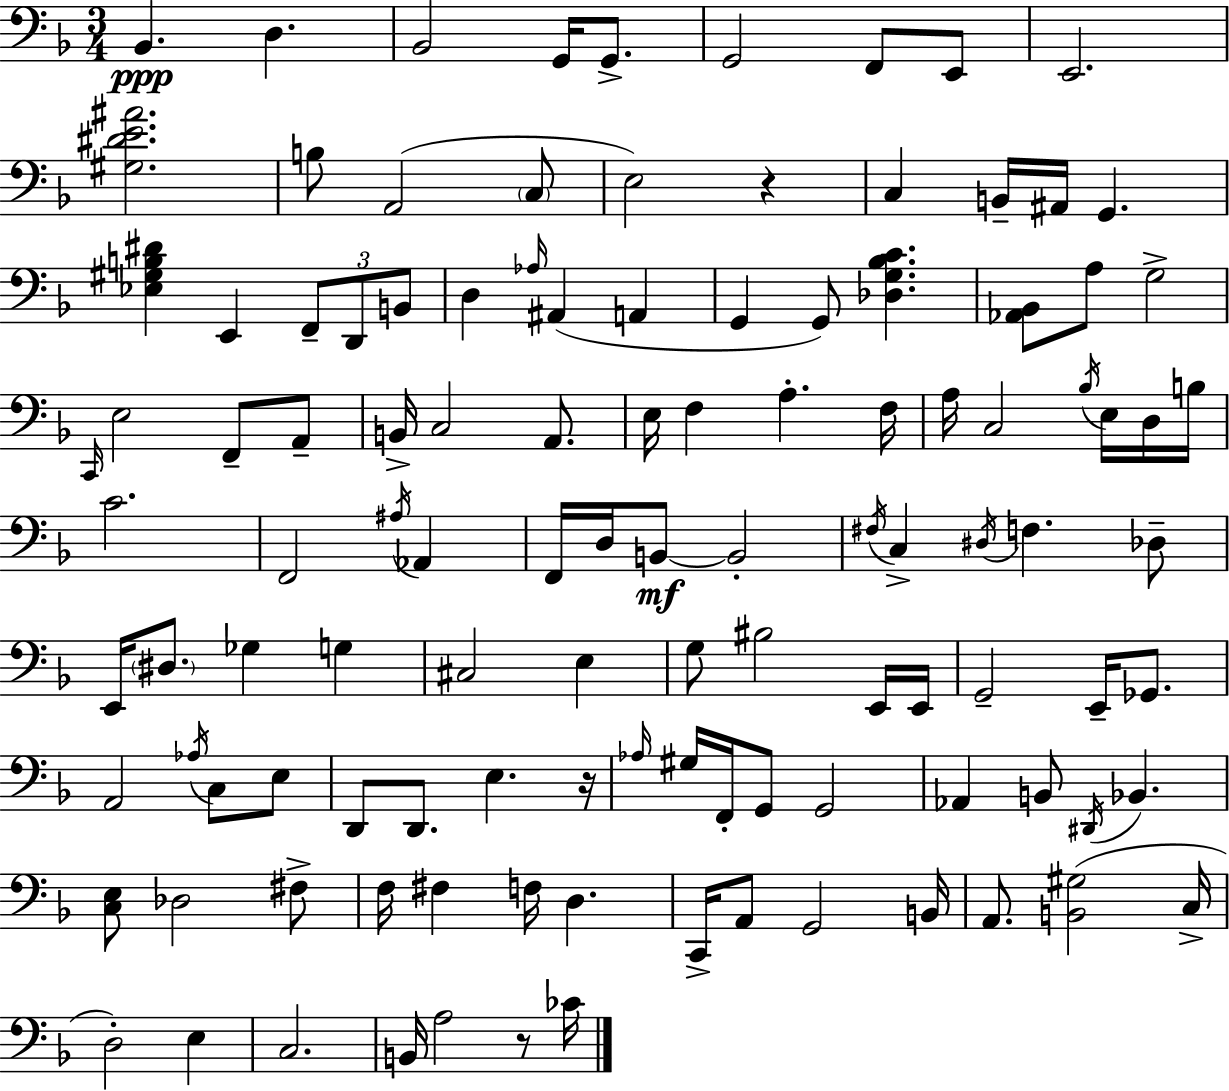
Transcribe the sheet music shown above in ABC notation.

X:1
T:
M:3/4
L:1/8
K:Dm clef=bass
!ppp!B,,3 D,3 | B,,4 G,,/2 !accent!G,,3/2 | G,,4 F,, E,, | E,,6 |
[^G,^DE^A]6 | =B, (A,,4 C, | E,4) z2 | C,2 !tenuto!=B,,/2 ^A,,/2 G,,3 |
[_E,^G,=B,^D]2 =E,,2 (3!tenuto!F,, =D,, =B,, | D,2 {_A,/2} (^A,,2 =A,,2 | G,,2 G,,) [_D,G,B,C]3 | [_A,,B,,] =A, !accent!G,4 |
{C,,/2} E,4 !tenuto!F,, !tenuto!A,, | !accent!=B,,/2 C,4 A,,3/2 | E,/2 F,2 .A,3 F,/2 | A,/2 C,4 {/B,/2} E,/2 D,/2 =B,/2 |
C6 | F,,4 {/^A,/2} _A,,2 | F,,/2 D,/2 !mf!=B,,- .=B,,4 | {/^F,/2} !accent!C,2 {/^D,/2} =F,3 !tenuto!_D, |
E,,/2 ^D,3/2 _G,2 =G,2 | ^C,4 E,2 | G, ^B,4 E,,/2 E,,/2 | !tenuto!G,,4 !tenuto!E,,/2 _G,,3/2 |
A,,4 {/_A,/2} C, E, | D,, D,,3/2 E,3 z/2 | {_A,/2} ^G,/2 .F,,/2 =G,, =G,,4 | _A,,2 =B,, {/^D,,/2} _B,,3 |
[C,E,] _D,4 !accent!^F, | F,/2 ^F,2 =F,/2 D,3 | !accent!C,,/2 A,, G,,4 =B,,/2 | A,,3/2 ([=B,,^G,]4 !accent!C,/2 |
.D,4) E,2 | C,6 | =B,,/2 A,4 z _C/2 |]